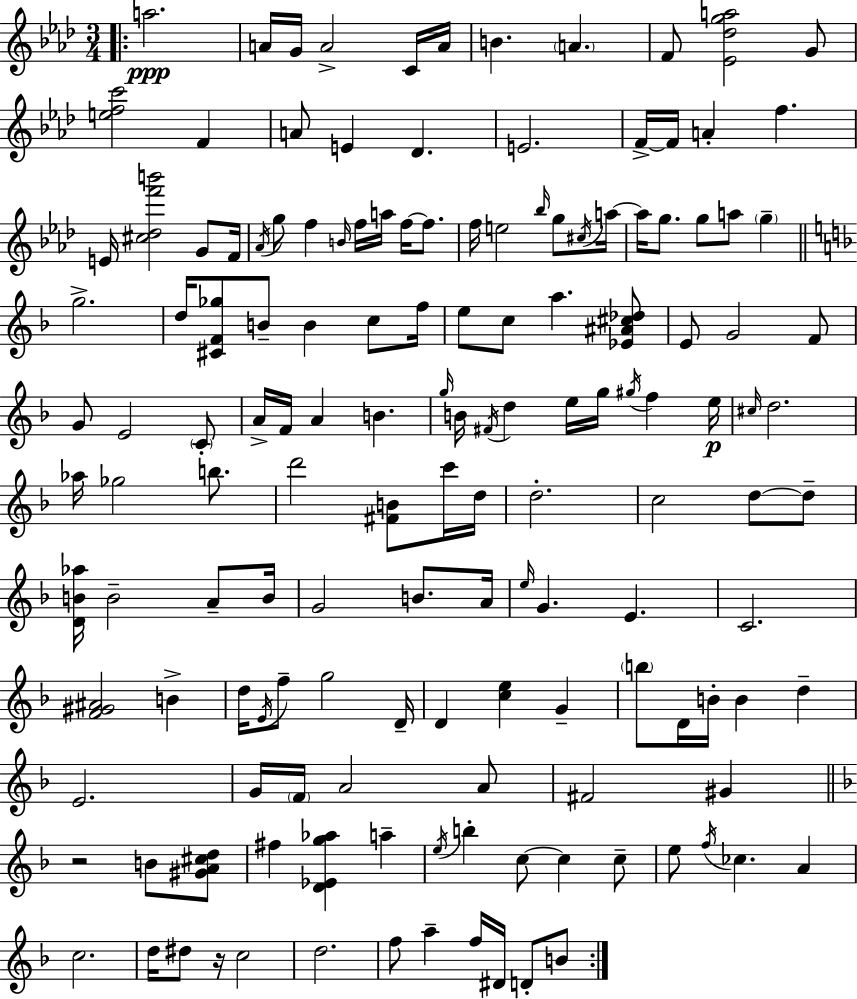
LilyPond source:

{
  \clef treble
  \numericTimeSignature
  \time 3/4
  \key f \minor
  \repeat volta 2 { \bar ".|:" a''2.\ppp | a'16 g'16 a'2-> c'16 a'16 | b'4. \parenthesize a'4. | f'8 <ees' des'' g'' a''>2 g'8 | \break <e'' f'' c'''>2 f'4 | a'8 e'4 des'4. | e'2. | f'16->~ f'16 a'4-. f''4. | \break e'16 <cis'' des'' f''' b'''>2 g'8 f'16 | \acciaccatura { aes'16 } g''8 f''4 \grace { b'16 } f''16 a''16 f''16~ f''8. | f''16 e''2 \grace { bes''16 } g''8 \acciaccatura { cis''16 } a''16~ | a''16 g''8. g''8 a''8 \parenthesize g''4-- | \break \bar "||" \break \key f \major g''2.-> | d''16 <cis' f' ges''>8 b'8-- b'4 c''8 f''16 | e''8 c''8 a''4. <ees' ais' cis'' des''>8 | e'8 g'2 f'8 | \break g'8 e'2 \parenthesize c'8-. | a'16-> f'16 a'4 b'4. | \grace { g''16 } b'16 \acciaccatura { fis'16 } d''4 e''16 g''16 \acciaccatura { gis''16 } f''4 e''16\p | \grace { cis''16 } d''2. | \break aes''16 ges''2 b''8. | d'''2 <fis' b'>8 c'''16 d''16 | d''2.-. | c''2 d''8~ d''8-- | \break <d' b' aes''>16 b'2-- a'8-- b'16 | g'2 b'8. a'16 | \grace { e''16 } g'4. e'4. | c'2. | \break <f' gis' ais'>2 b'4-> | d''16 \acciaccatura { e'16 } f''8-- g''2 d'16-- | d'4 <c'' e''>4 g'4-- | \parenthesize b''8 d'16 b'16-. b'4 d''4-- | \break e'2. | g'16 \parenthesize f'16 a'2 a'8 | fis'2 gis'4 | \bar "||" \break \key d \minor r2 b'8 <gis' a' cis'' d''>8 | fis''4 <d' ees' g'' aes''>4 a''4-- | \acciaccatura { e''16 } b''4-. c''8~ c''4 c''8-- | e''8 \acciaccatura { f''16 } ces''4. a'4 | \break c''2. | d''16 dis''8 r16 c''2 | d''2. | f''8 a''4-- f''16 dis'16 d'8-. b'8 | \break }
}